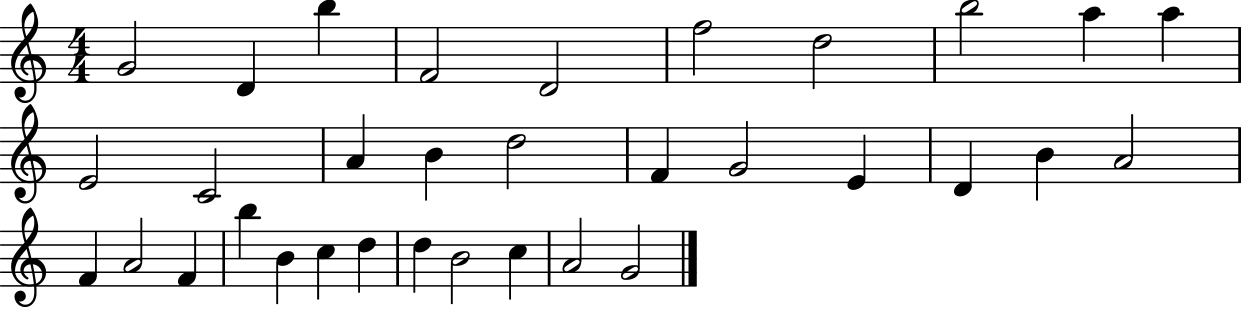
G4/h D4/q B5/q F4/h D4/h F5/h D5/h B5/h A5/q A5/q E4/h C4/h A4/q B4/q D5/h F4/q G4/h E4/q D4/q B4/q A4/h F4/q A4/h F4/q B5/q B4/q C5/q D5/q D5/q B4/h C5/q A4/h G4/h